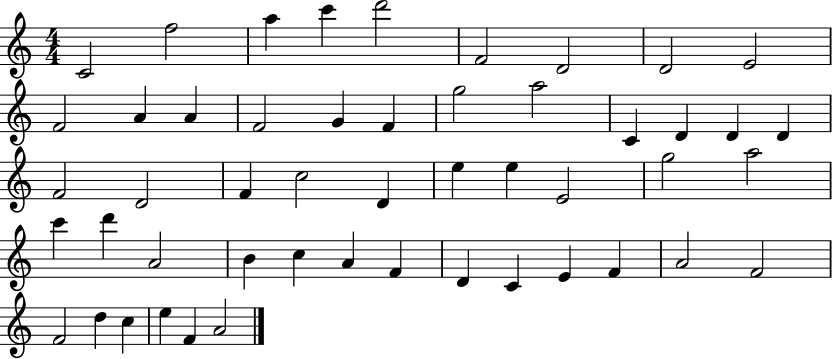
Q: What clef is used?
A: treble